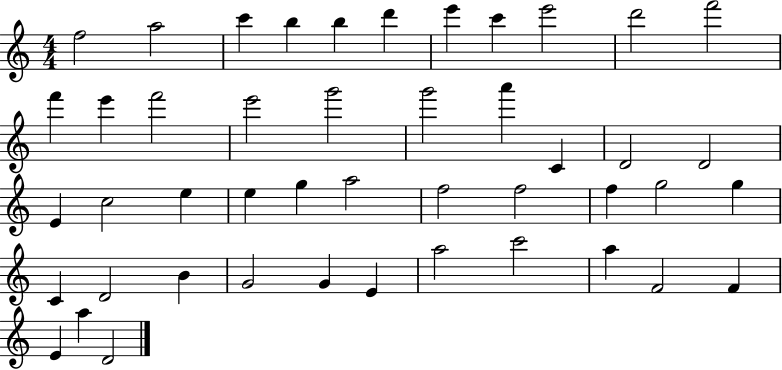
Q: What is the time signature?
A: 4/4